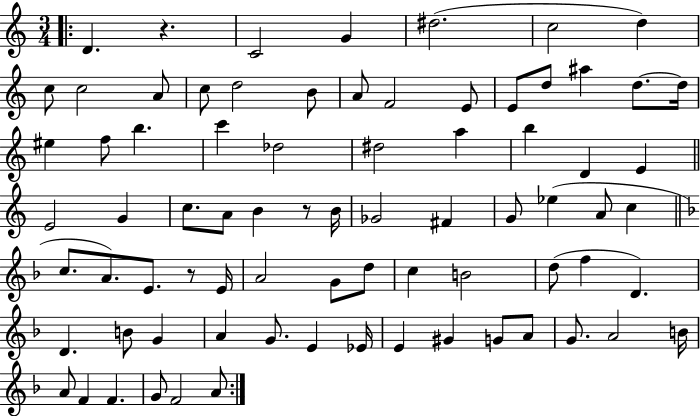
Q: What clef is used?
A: treble